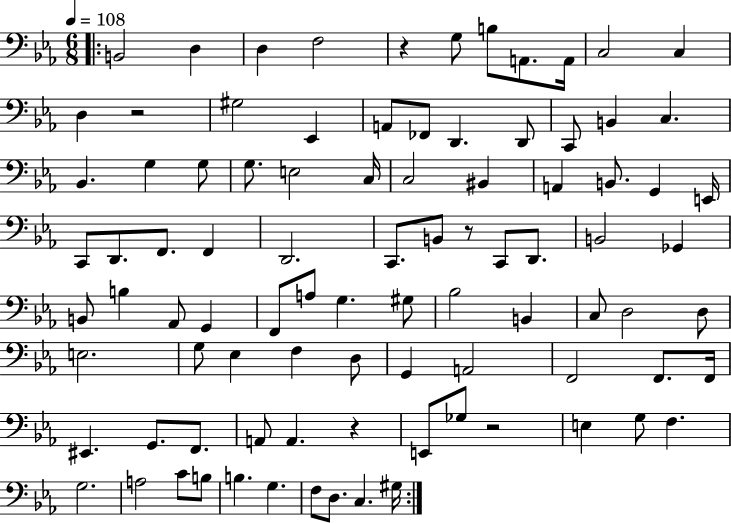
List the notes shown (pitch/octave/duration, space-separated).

B2/h D3/q D3/q F3/h R/q G3/e B3/e A2/e. A2/s C3/h C3/q D3/q R/h G#3/h Eb2/q A2/e Fb2/e D2/q. D2/e C2/e B2/q C3/q. Bb2/q. G3/q G3/e G3/e. E3/h C3/s C3/h B#2/q A2/q B2/e. G2/q E2/s C2/e D2/e. F2/e. F2/q D2/h. C2/e. B2/e R/e C2/e D2/e. B2/h Gb2/q B2/e B3/q Ab2/e G2/q F2/e A3/e G3/q. G#3/e Bb3/h B2/q C3/e D3/h D3/e E3/h. G3/e Eb3/q F3/q D3/e G2/q A2/h F2/h F2/e. F2/s E#2/q. G2/e. F2/e. A2/e A2/q. R/q E2/e Gb3/e R/h E3/q G3/e F3/q. G3/h. A3/h C4/e B3/e B3/q. G3/q. F3/e D3/e. C3/q. G#3/s